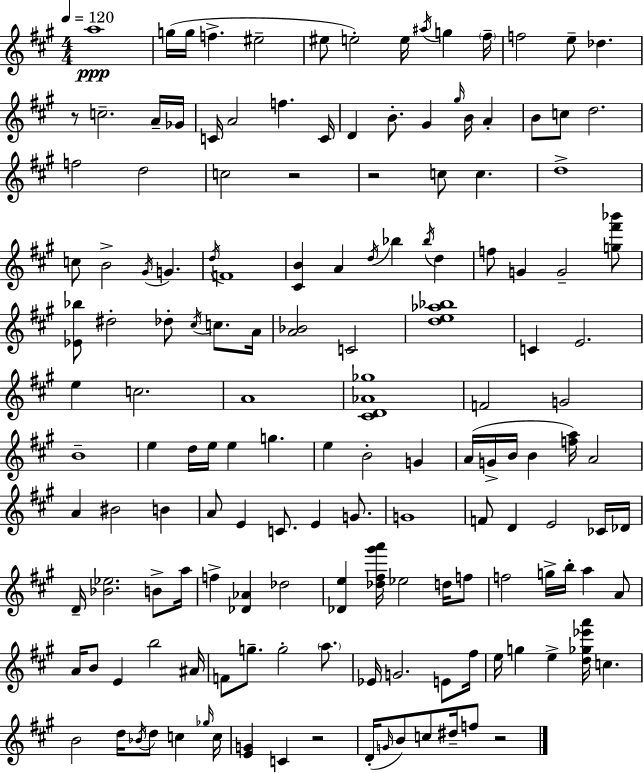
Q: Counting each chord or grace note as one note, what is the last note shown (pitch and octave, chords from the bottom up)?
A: F5